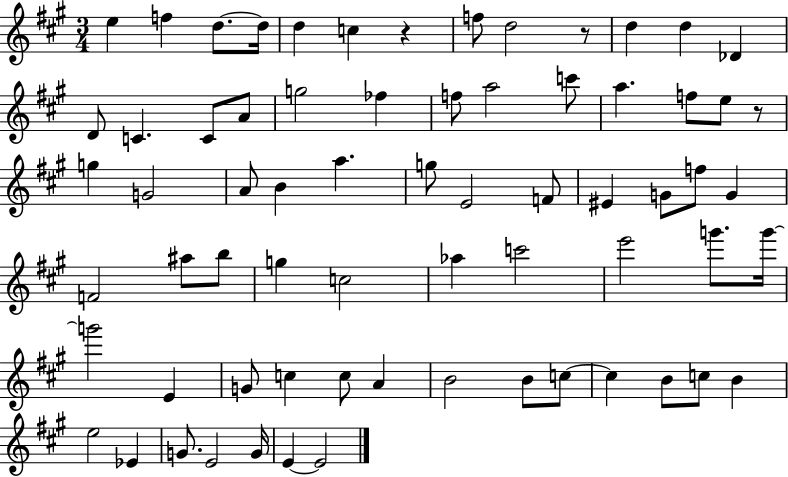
{
  \clef treble
  \numericTimeSignature
  \time 3/4
  \key a \major
  e''4 f''4 d''8.~ d''16 | d''4 c''4 r4 | f''8 d''2 r8 | d''4 d''4 des'4 | \break d'8 c'4. c'8 a'8 | g''2 fes''4 | f''8 a''2 c'''8 | a''4. f''8 e''8 r8 | \break g''4 g'2 | a'8 b'4 a''4. | g''8 e'2 f'8 | eis'4 g'8 f''8 g'4 | \break f'2 ais''8 b''8 | g''4 c''2 | aes''4 c'''2 | e'''2 g'''8. g'''16~ | \break g'''2 e'4 | g'8 c''4 c''8 a'4 | b'2 b'8 c''8~ | c''4 b'8 c''8 b'4 | \break e''2 ees'4 | g'8. e'2 g'16 | e'4~ e'2 | \bar "|."
}